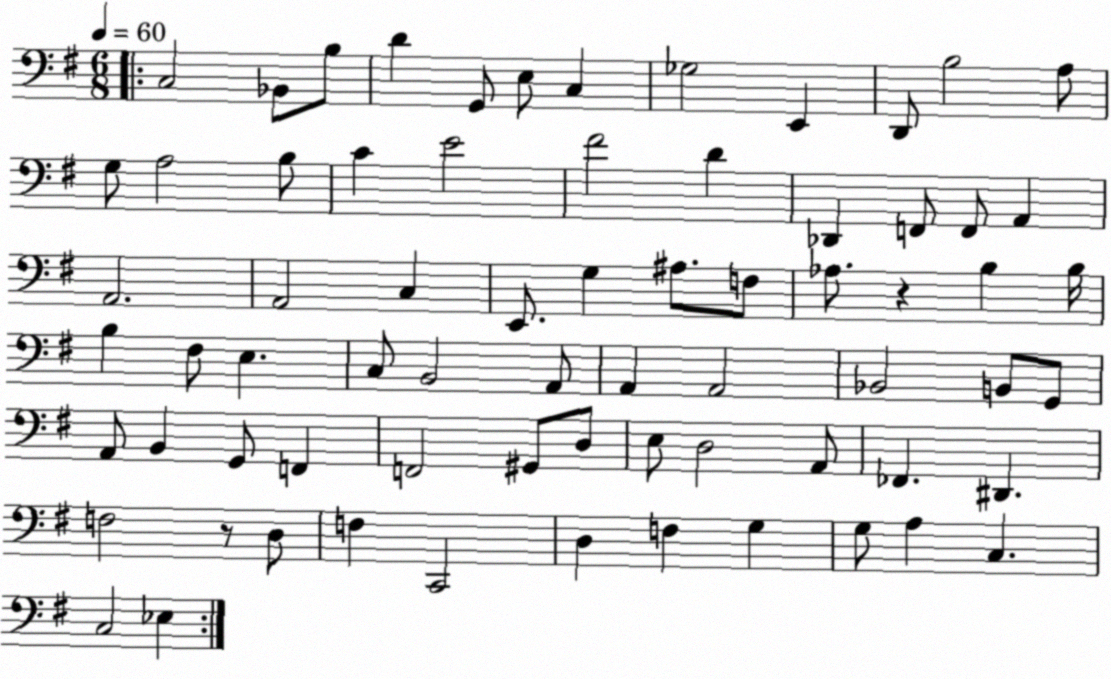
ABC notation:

X:1
T:
M:6/8
L:1/8
Q:1/4=60
K:G clef=bass
|: C,4 _B,, =B, | D2 G,, E, C,2 | _G,4 E,,2 | D,, B,4 A, |
G, A,4 B, | C2 E4 | F4 D2 | _D,,2 =F,, =F,, A,,2 |
A,,6 | A,,4 C,2 | E,,3/2 G,2 ^A,3/2 =F, | _A,3/2 z2 B,2 B,/2 |
B,2 F, E,3 | C, B,,4 A,, | A,,2 A,,4 | _B,,4 =B,, G,, |
A,, B,,2 G,, =F,,2 | =F,,4 ^G,, D, | E, D,4 A,, | _F,,3 ^D,,3 |
=F,4 z D, | =F,2 C,,4 | D,2 =F,2 G,2 | G, A,2 C,3 |
C,4 _E,2 :|